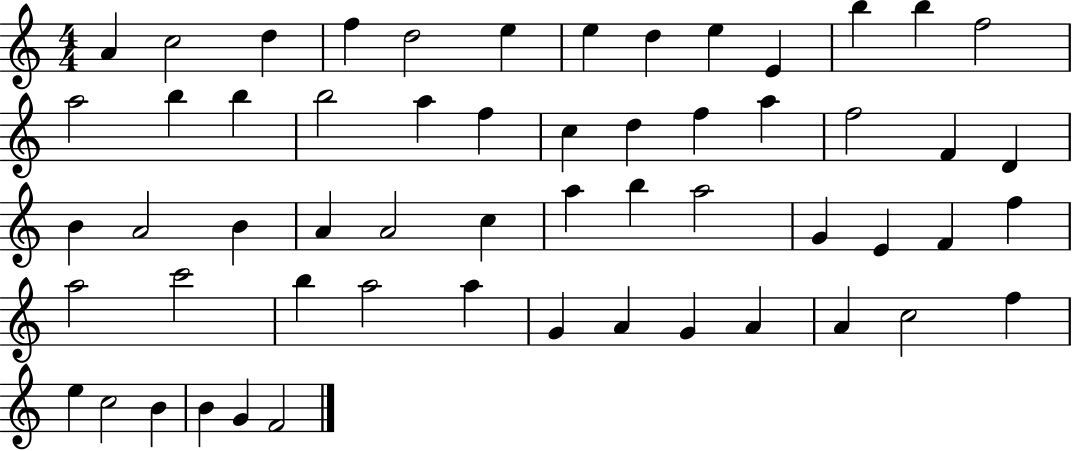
X:1
T:
M:4/4
L:1/8
K:C
A2 c4 d2 | f2 d4 e2 | e2 d2 e2 E2 | b2 b2 f4 |
a4 b2 b2 | b4 a2 f2 | c2 d2 f2 a2 | f4 F2 D2 |
B2 A4 B2 | A2 A4 c2 | a2 b2 a4 | G2 E2 F2 f2 |
a4 c'4 | b2 a4 a2 | G2 A2 G2 A2 | A2 c4 f2 |
e2 c4 B2 | B2 G2 F4 |]